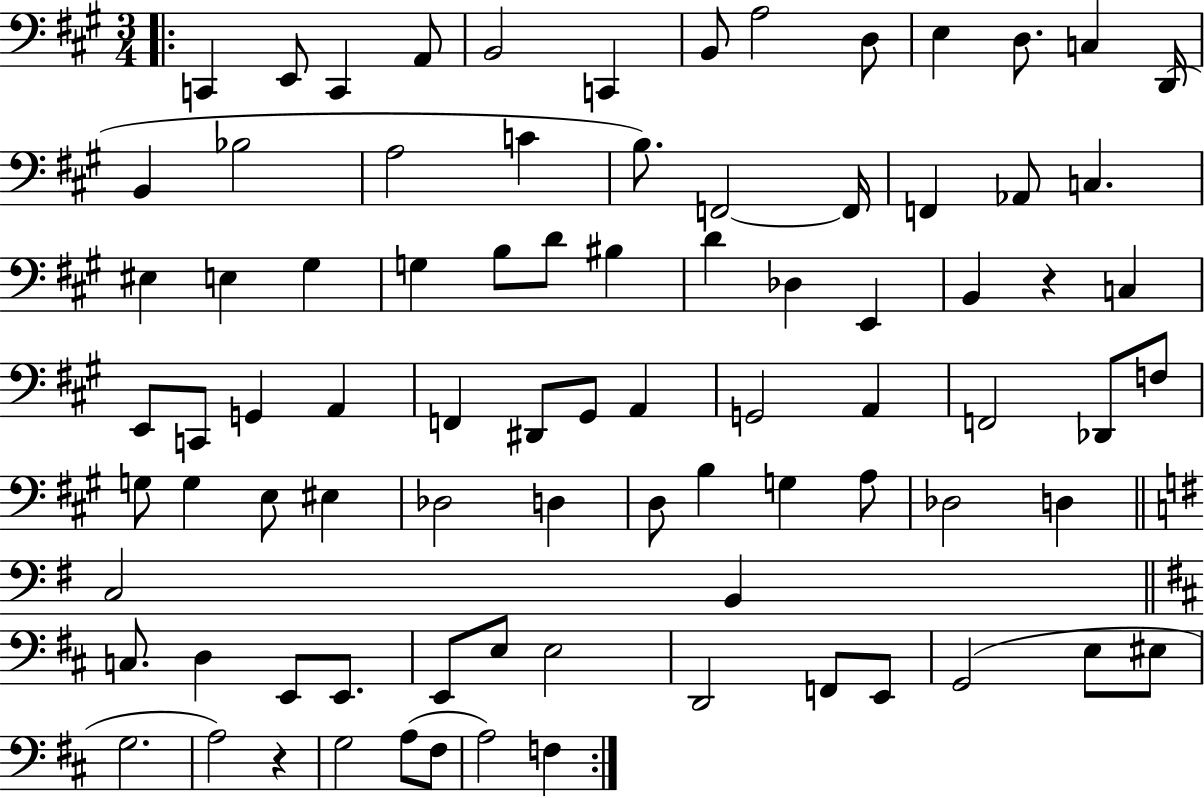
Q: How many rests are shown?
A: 2